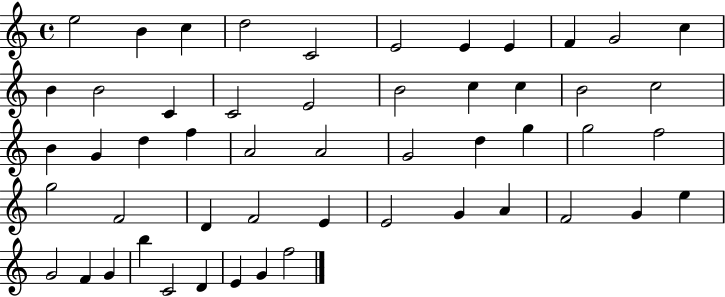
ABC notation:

X:1
T:
M:C
L:1/8
K:C
e4 B2 c2 | d4 C4 | E4 E2 E2 | F2 G4 c2 |
B2 B4 C2 | C4 E4 | B4 c2 c2 | B4 c4 |
B2 G2 d2 f2 | A4 A4 | G4 d2 g2 | g4 f4 |
g4 F4 | D2 F4 E2 | E4 G2 A2 | F4 G2 e2 |
G4 F2 G2 | b2 C4 D2 | E2 G2 f4 |]